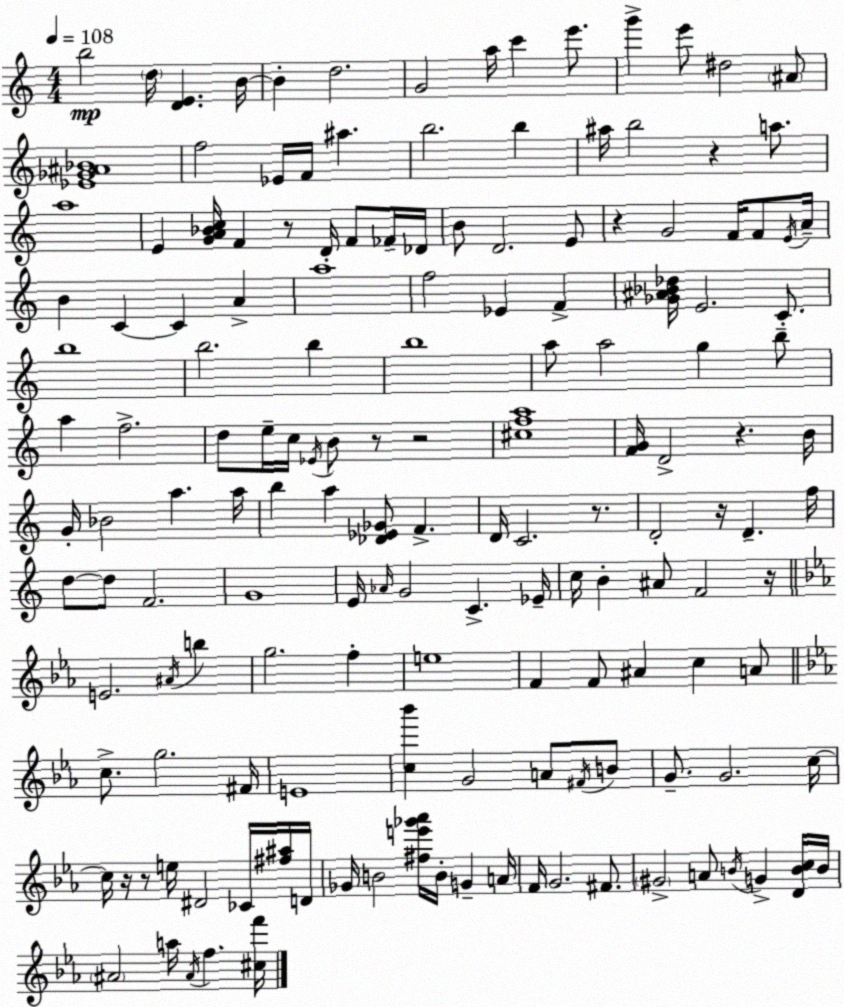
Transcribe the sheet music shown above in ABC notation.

X:1
T:
M:4/4
L:1/8
Q:1/4=108
K:Am
!mp!b4 d/2 [DE]3 B/2- | .B2 d6 | G4 a/2 c'2 e'3/2 | !accent!g'2 e' ^d4 ^A |
[_E_G^A_B]8 | f4 _E/2 F/2 ^a3 | b6 b2 | ^a/2 b4 z2 =a3/2 |
a8 | E2 [GA_Bc]/2 F2 z .D/2 F !tenuto!_F/2 _D/2 | B D6 E | z2 G4 F/2 F {/E/2} !tenuto!A/2 |
B2 C2- C2 !accent!A2 | a8 | f4 _E2 !accent!F2 | [_G^A_B_d]/2 E6 .C3/2 |
b8 | b6 b2 | b8 | a a4 g2 !tenuto!b |
a2 !accent!f6 | d !tenuto!e/2 c/2 {/_E/2} B z z4 | [^cfa]8 | [FG]/2 !accent!D4 z3 B/2 |
.G/2 _B4 a3 a/2 | b2 a2 [_D_E_G] !accent!F3 | D/2 C6 z3/2 | .D4 z/2 !tenuto!D3 f/2 |
d- d F6 | G8 | E/2 {_A/2} G4 !accent!C3 !tenuto!_E/2 | c/2 .B2 ^A F4 z/2 ||
K:Eb
=E6 {/^A/2} =b2 | g6 .f2 | =e8 | F2 F ^A2 c2 =A ||
K:Eb
!accent!c3/2 g6 ^F/2 | =E8 | [cb']2 G4 =A {/^F/2} =B | !tenuto!G3/2 G6 c/2- |
c/2 z/2 z =e/2 ^D4 _C/2 [^f^a]/2 =D/2 | _G/2 =B4 [^f=e'_g'a']/2 .=B/2 !tenuto!=G2 =A/2 | F/2 G6 ^F3/2 | !accent!^G4 =A {/=B/2} !accent!=G2 [D=Bc]/2 =B/2 |
^A4 =a/2 {/^A/2} f3 [^cf']/2 |]